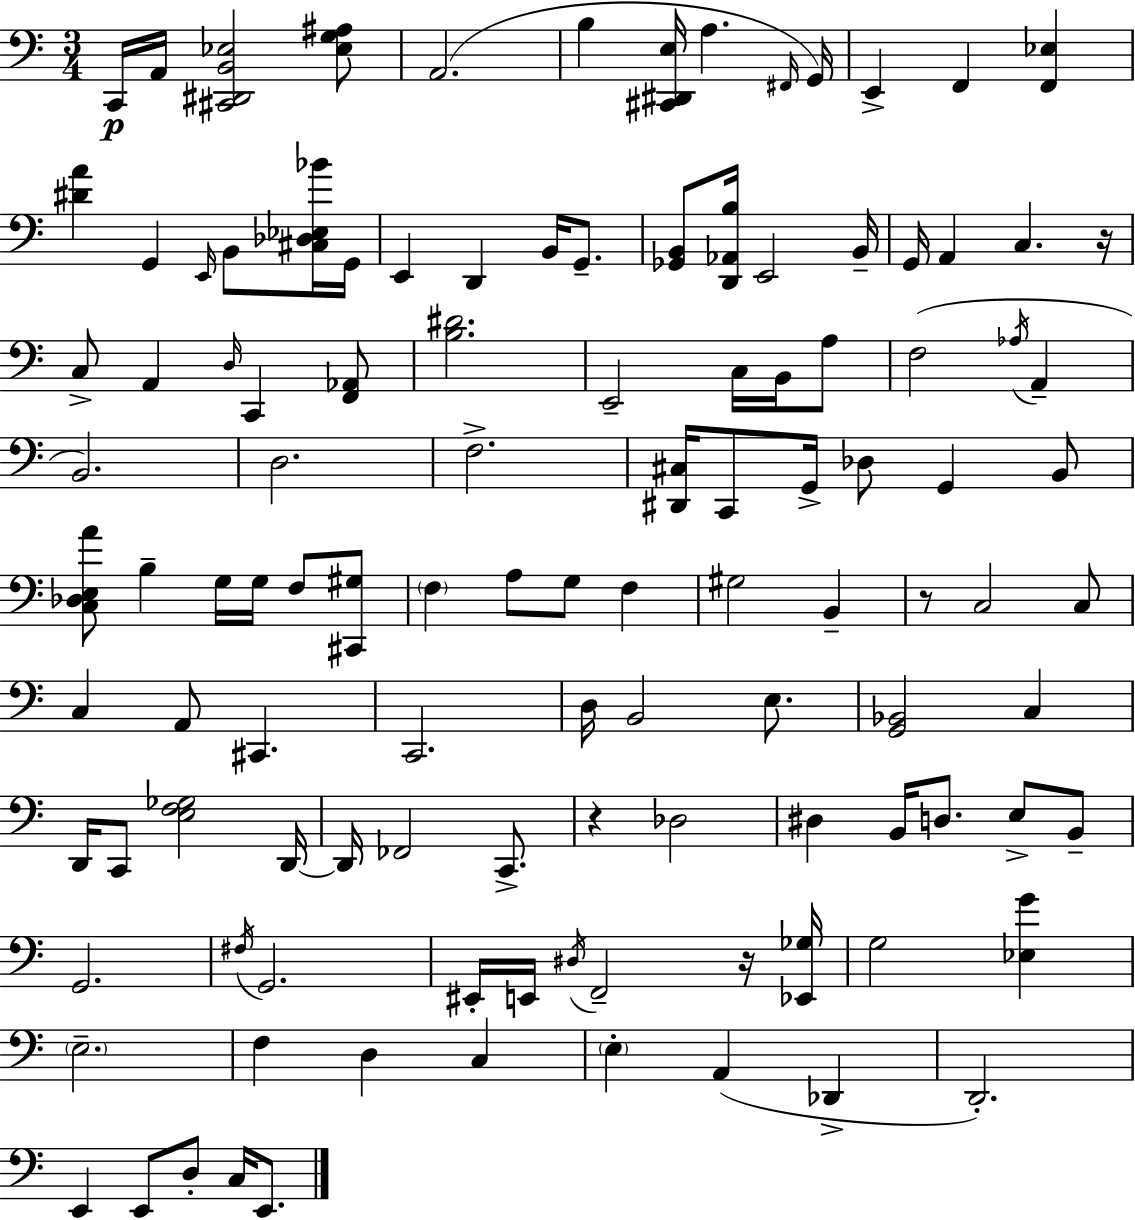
C2/s A2/s [C#2,D#2,B2,Eb3]/h [Eb3,G3,A#3]/e A2/h. B3/q [C#2,D#2,E3]/s A3/q. {F#2/s} G2/s E2/q F2/q [F2,Eb3]/q [D#4,A4]/q G2/q {E2/s} B2/e [C#3,Db3,Eb3,Bb4]/s G2/s E2/q D2/q B2/s G2/e. [Gb2,B2]/e [D2,Ab2,B3]/s E2/h B2/s G2/s A2/q C3/q. R/s C3/e A2/q {D3/s} C2/q [F2,Ab2]/e [B3,D#4]/h. E2/h C3/s B2/s A3/e F3/h {Ab3/s} A2/q B2/h. D3/h. F3/h. [D#2,C#3]/s C2/e G2/s Db3/e G2/q B2/e [C3,Db3,E3,A4]/e B3/q G3/s G3/s F3/e [C#2,G#3]/e F3/q A3/e G3/e F3/q G#3/h B2/q R/e C3/h C3/e C3/q A2/e C#2/q. C2/h. D3/s B2/h E3/e. [G2,Bb2]/h C3/q D2/s C2/e [E3,F3,Gb3]/h D2/s D2/s Fb2/h C2/e. R/q Db3/h D#3/q B2/s D3/e. E3/e B2/e G2/h. {F#3/s} G2/h. E#2/s E2/s {D#3/s} F2/h R/s [Eb2,Gb3]/s G3/h [Eb3,G4]/q E3/h. F3/q D3/q C3/q E3/q A2/q Db2/q D2/h. E2/q E2/e D3/e C3/s E2/e.